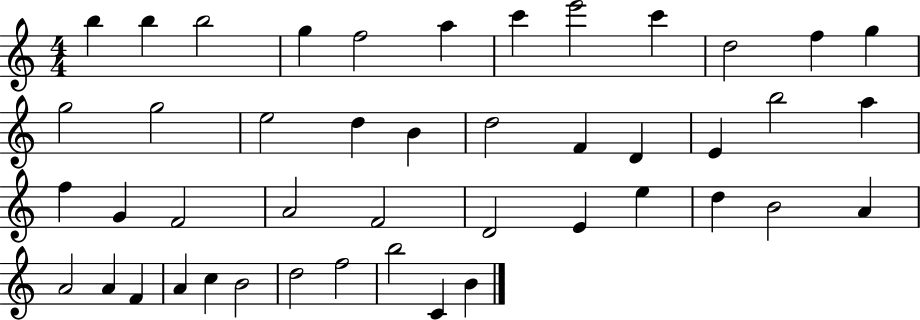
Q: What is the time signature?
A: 4/4